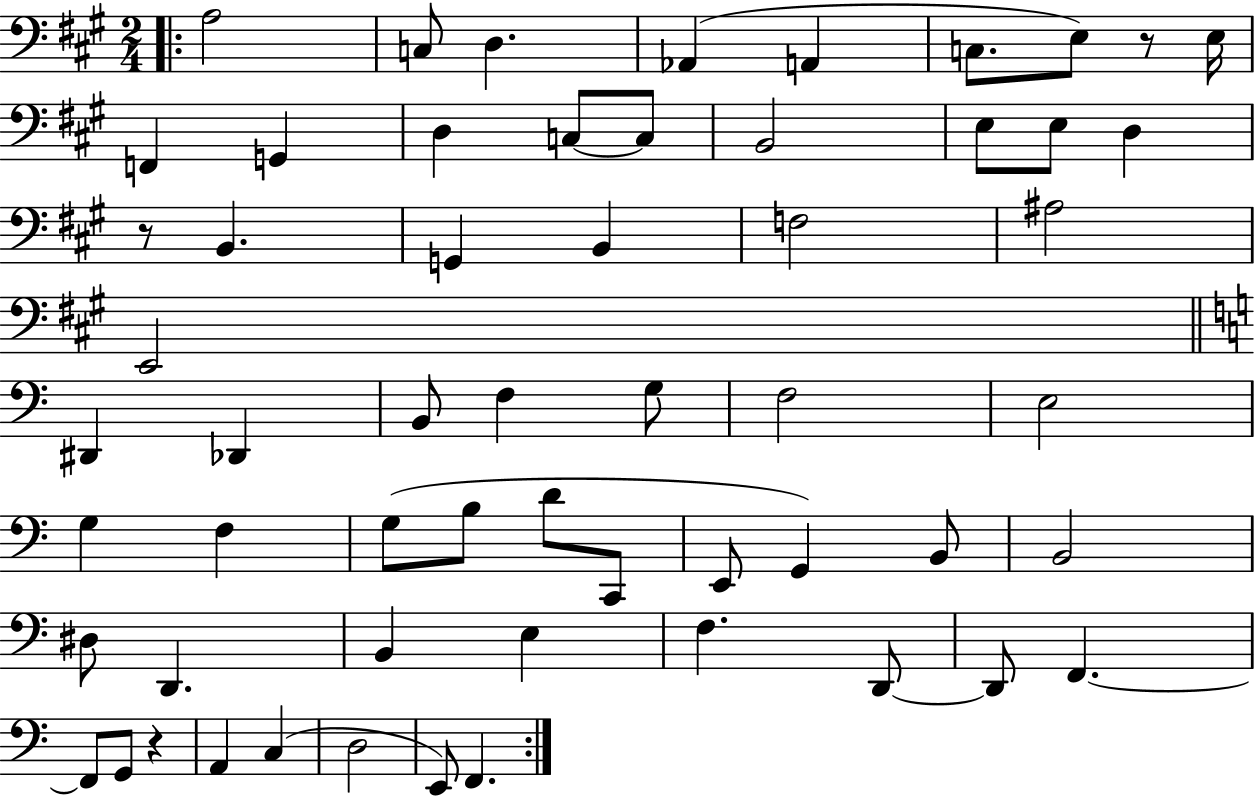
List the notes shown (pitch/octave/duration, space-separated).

A3/h C3/e D3/q. Ab2/q A2/q C3/e. E3/e R/e E3/s F2/q G2/q D3/q C3/e C3/e B2/h E3/e E3/e D3/q R/e B2/q. G2/q B2/q F3/h A#3/h E2/h D#2/q Db2/q B2/e F3/q G3/e F3/h E3/h G3/q F3/q G3/e B3/e D4/e C2/e E2/e G2/q B2/e B2/h D#3/e D2/q. B2/q E3/q F3/q. D2/e D2/e F2/q. F2/e G2/e R/q A2/q C3/q D3/h E2/e F2/q.